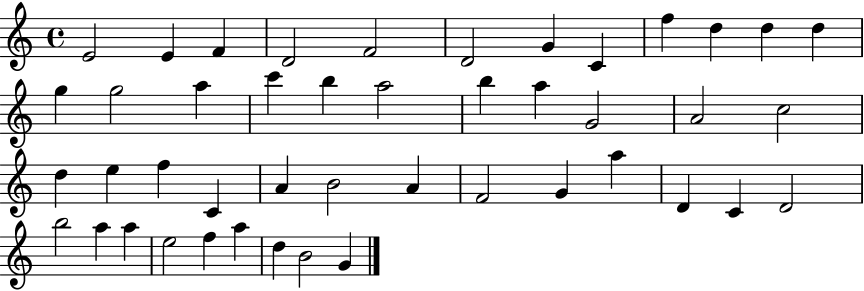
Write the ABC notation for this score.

X:1
T:
M:C
L:1/8
K:C
E4 E2 F2 | D4 F4 | D4 G2 C2 | f2 d2 d2 d2 |
g2 g4 a2 | c'2 b2 a4 | b2 a2 G4 | A4 c4 |
d2 e2 f2 C2 | A2 B4 A2 | F4 G2 a2 | D2 C2 D4 |
b4 a2 a2 | e4 f2 a2 | d2 B4 G2 |]